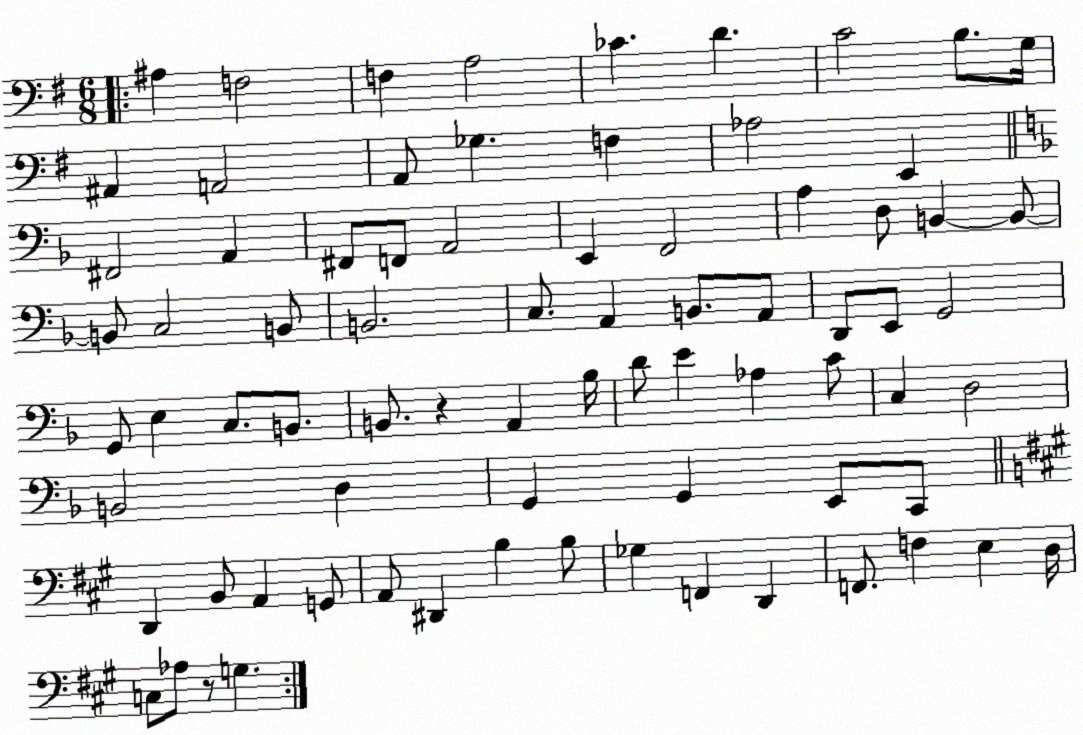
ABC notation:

X:1
T:
M:6/8
L:1/8
K:G clef=bass
|: ^A,2 =F,4 | =F,2 A,4 | _C3 D3 | C4 B,3/2 G,/2 |
^A,,2 =A,,4 | A,, _G,3 =F,2 | _A,4 E,,2 ||
K:Dm clef=bass
^F,,4 A,,2 | ^F,, =F,, A,,4 | E,,2 F,,4 | A,2 D, =B,,2- =B,,- |
=B,, C,4 =B,, | =B,,6 | C,3/2 A,,2 =B,,3/2 A,, | D,, E,, G,,4 |
G,, E,2 C,3/2 =B,,3/2 | =B,,3/2 z2 A,,2 _B,/2 | D E2 _A,2 C | C,2 D,4 |
=B,,4 D,2 | G,,2 G,,2 E,, C,, ||
K:A clef=bass
D,,2 B,, A,,2 =G,, | A,, ^D,,2 B,2 B, | _G,2 =F,,2 D,,2 | =F,,3/2 =F,2 E,2 D,/2 |
=C, _A, z =G,3 :|